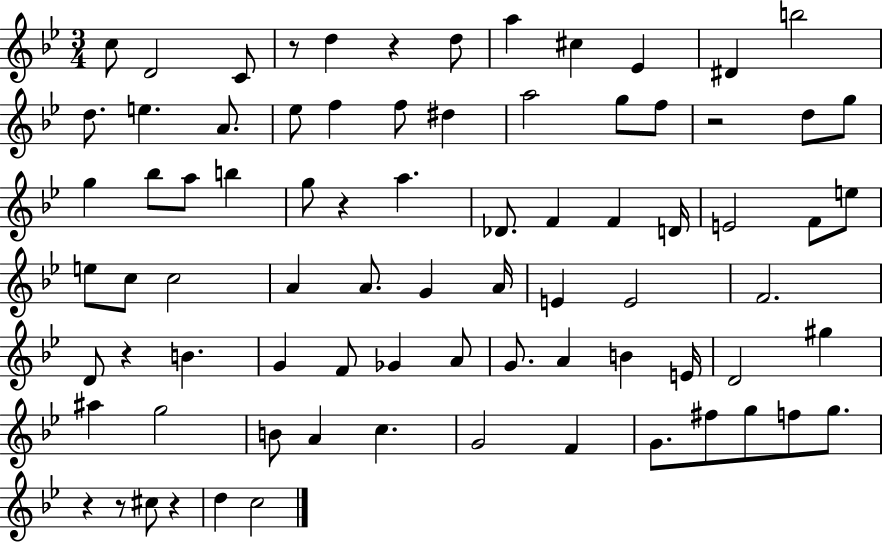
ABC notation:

X:1
T:
M:3/4
L:1/8
K:Bb
c D4 C | z d2 z2 d | a2 ^c2 E2 | ^D2 =b4 |
d3/2 =e3 A3/2 | e f2 f ^d2 | a4 g f | z4 d g |
g2 b a =b2 | g z2 a3 | _D3/2 F2 F2 =D/2 | =E4 F =e |
=e c c4 | A2 A3/2 G2 A/2 | =E2 =E4 | F6 |
D z2 =B3 | G2 F _G2 A | G3/2 A2 =B2 =E/2 | D4 ^g2 |
^a2 g4 | =B A2 c3 | G4 F2 | G3/2 ^f g =f g3/2 |
z2 z ^c z2 | d2 c4 |]